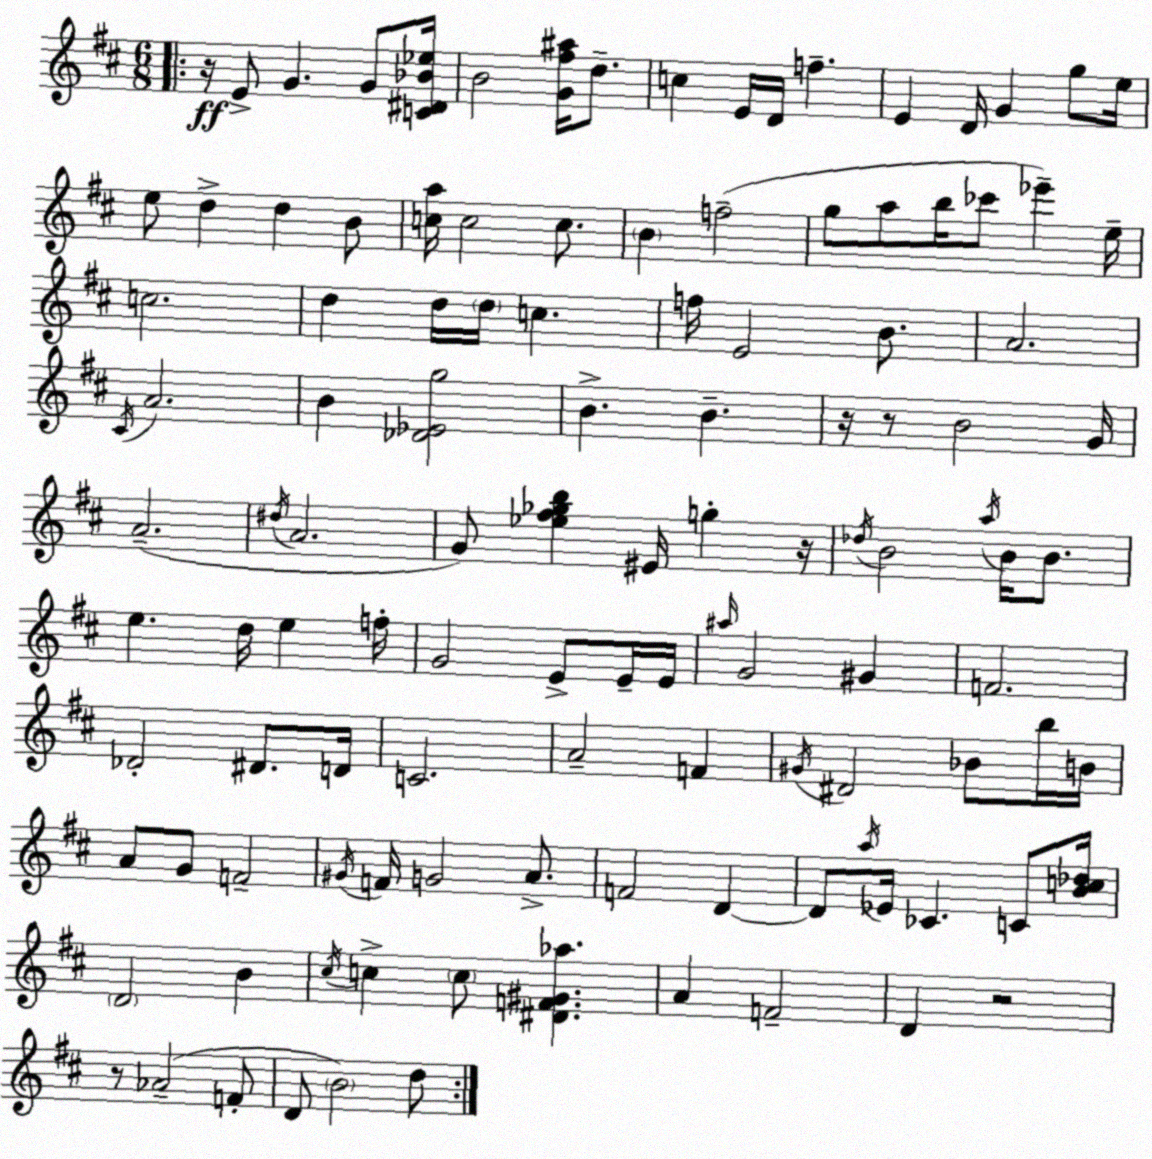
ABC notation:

X:1
T:
M:6/8
L:1/8
K:D
|: !ff!z/2 !accent!E G3 G [=C^D_B_e]/2 | B4 [Gf^a]/2 !tenuto!d3/2 | =c2 E/2 D/2 !tenuto!=f3 | E2 D/2 G2 g e/2 |
e !accent!d2 d2 B | [=ca]/2 =c4 =c3/2 | B2 (!tenuto!=f4 | g a b/2 _c' !tenuto!_e'2) !tenuto!=e/2 |
=c6 | d2 d/2 d/2 =c3 | =f/2 E4 B3/2 | A6 |
{/C/2} A6 | B2 [_D_Eg]4 | !accent!B3 !tenuto!B3 | z/2 z B4 G/2 |
(!tenuto!A6 | {/^d/2} A6 | G) [_ef_gb]2 ^E/2 .=g2 z/2 | {/_d/2} B4 {/a/2} B/2 B3/2 |
e3 d/2 e2 .=f/2 | G4 !accent!E !tenuto!E/2 E/2 | {^a/2} G4 ^G2 | =F6 |
._D4 ^D3/2 =D/2 | =C6 | !tenuto!A4 =F2 | {/^G/2} ^D4 _B =b/2 =B/2 |
A G !tenuto!=F4 | {/^G/2} =F/2 =G4 !accent!A3/2 | =F4 D2- | D {/a/2} _E/2 _C3 =C [B=c_d]/2 |
D4 B2 | {/c/2} !accent!=c2 =c [^D=F^G_a]3 | A2 !tenuto!=F4 | D2 z4 |
z (!tenuto!_A4 .=F | D B4) d :|